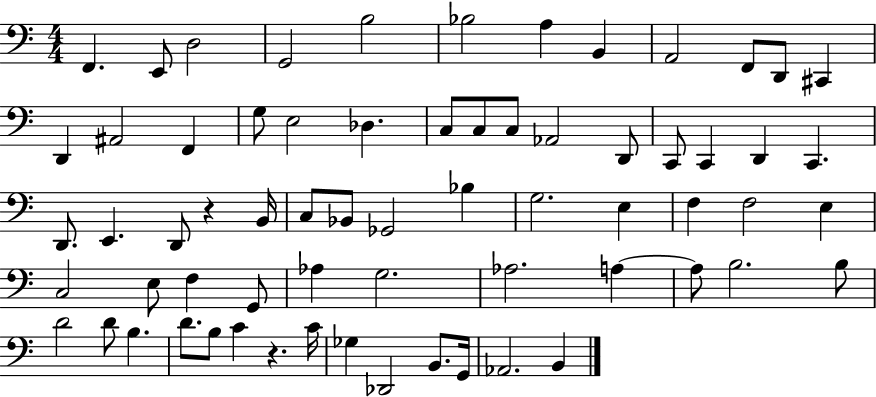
{
  \clef bass
  \numericTimeSignature
  \time 4/4
  \key c \major
  f,4. e,8 d2 | g,2 b2 | bes2 a4 b,4 | a,2 f,8 d,8 cis,4 | \break d,4 ais,2 f,4 | g8 e2 des4. | c8 c8 c8 aes,2 d,8 | c,8 c,4 d,4 c,4. | \break d,8. e,4. d,8 r4 b,16 | c8 bes,8 ges,2 bes4 | g2. e4 | f4 f2 e4 | \break c2 e8 f4 g,8 | aes4 g2. | aes2. a4~ | a8 b2. b8 | \break d'2 d'8 b4. | d'8. b8 c'4 r4. c'16 | ges4 des,2 b,8. g,16 | aes,2. b,4 | \break \bar "|."
}